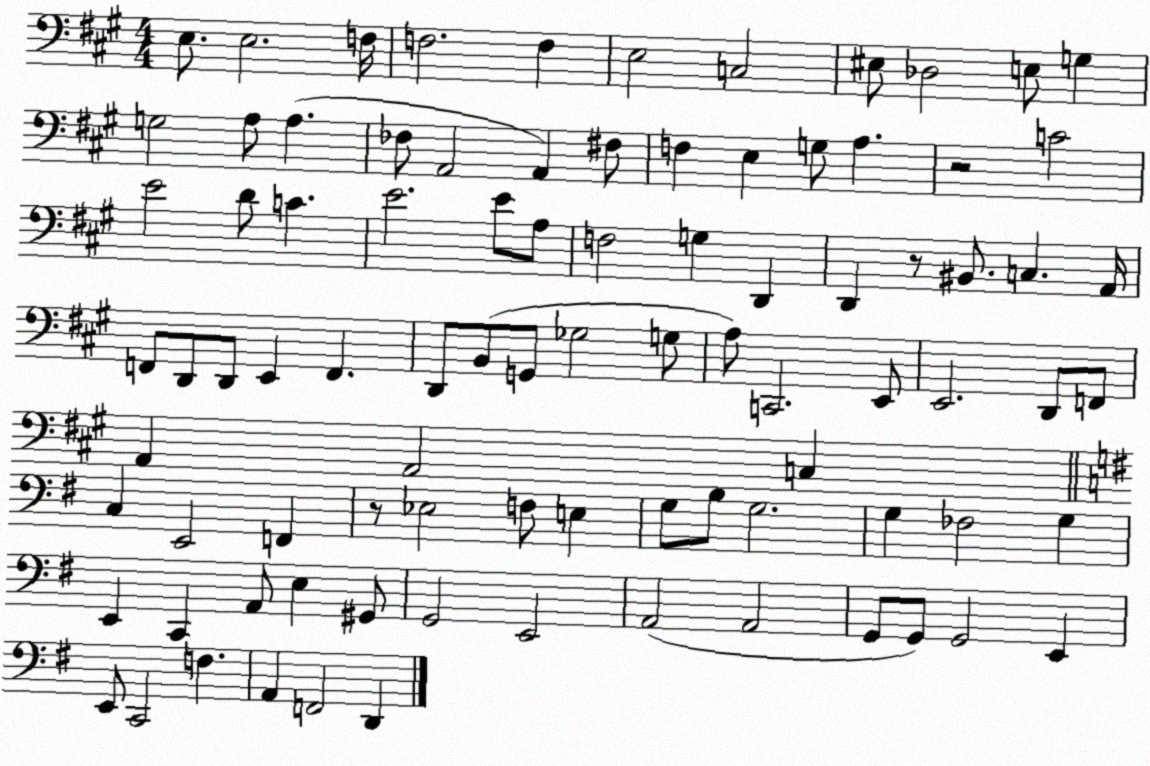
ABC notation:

X:1
T:
M:4/4
L:1/8
K:A clef=bass
E,3/2 E,6 =F,/2 | =F,6 =F,2 | E,4 =C,4 | ^E, _D,4 =E, =G,2 |
=G,4 A, (A,3 | _F, A,,4 A,,2) ^F, | =F,2 E,2 =G, A,3 | z4 =C4 |
E4 D =C3 | E6 E A, | =F,4 =G,2 D,,2 | D,,2 z ^B,,3/2 =C,3 A,,/2 |
=F,, D,, D,, E,,2 =F,,3 | D,, (B,, =G,, _G,4 =G, | A,) =C,,6 E,, | E,,6 D,, =F,, |
A,,2 A,,4 =C,2 ||
K:Em clef=bass
C,2 E,,4 =F,,2 | z _E,4 =F, =E,2 | G, B, G,6 | G,2 _F,4 G,2 |
E,,2 C,,2 A,, E,2 ^G,, | G,,4 E,,4 | (A,,4 A,,4 | G,, G,,) G,,4 E,,2 |
E,, C,,4 =F,3 | A,,2 =F,,4 D,,2 |]